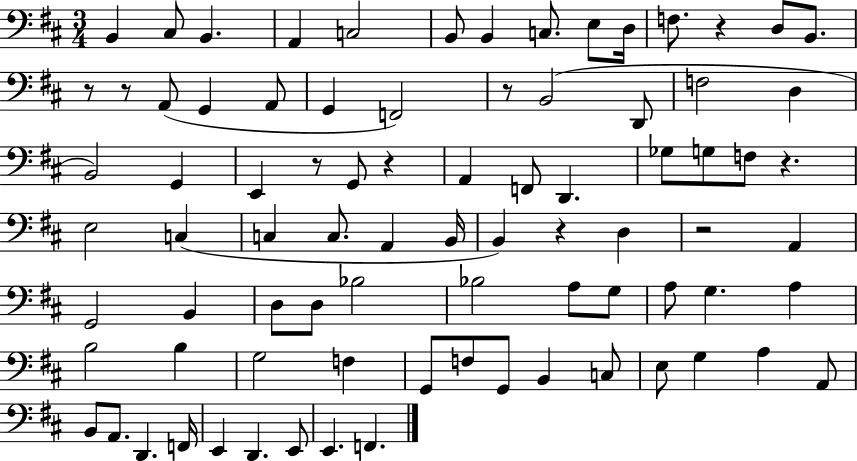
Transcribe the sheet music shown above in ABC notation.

X:1
T:
M:3/4
L:1/8
K:D clef=bass
B,,2 C, B,,3 | A,,2 =C,4 | B,, B,,2 =C,3/2 E, D,/2 | =F,3/2 z2 D, B,,3/2 |
z z (A,, G,,2 A,, | G,,2 =F,,4) | z (B,,4 D,, | =F,4 D,2 |
B,,4) G,,2 | E,,2 z G,, z2 | A,,2 =F,, D,,3 | _G, =G, =F, z3 |
E,4 (=C,2 | =C,2 =C,3/2 A,,2 B,,/2 | B,,2) z2 D,2 | z4 A,,2 |
G,,4 B,,2 | D, D, _B,4 | _B,4 A, G, | A, G,3 A,2 |
B,4 B,2 | G,4 =F,2 | G,, =F, G,, B,,2 =C, | E, G,2 A,2 A,, |
B,, A,,3/2 D,,3 =F,,/2 | E,,2 D,,3 E,, | E,,3 =F,,3 |]